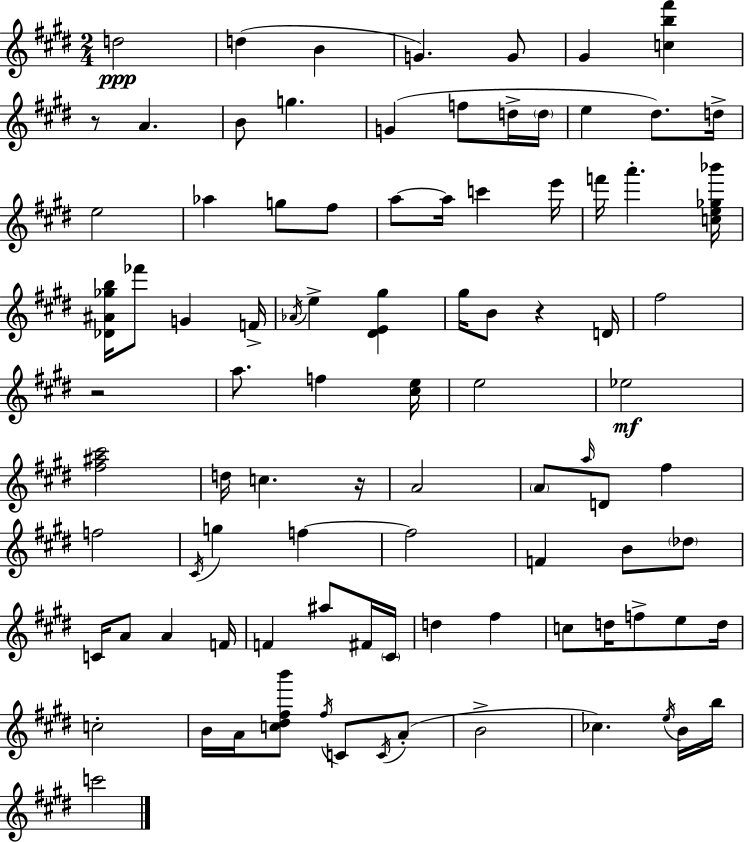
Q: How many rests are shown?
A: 4